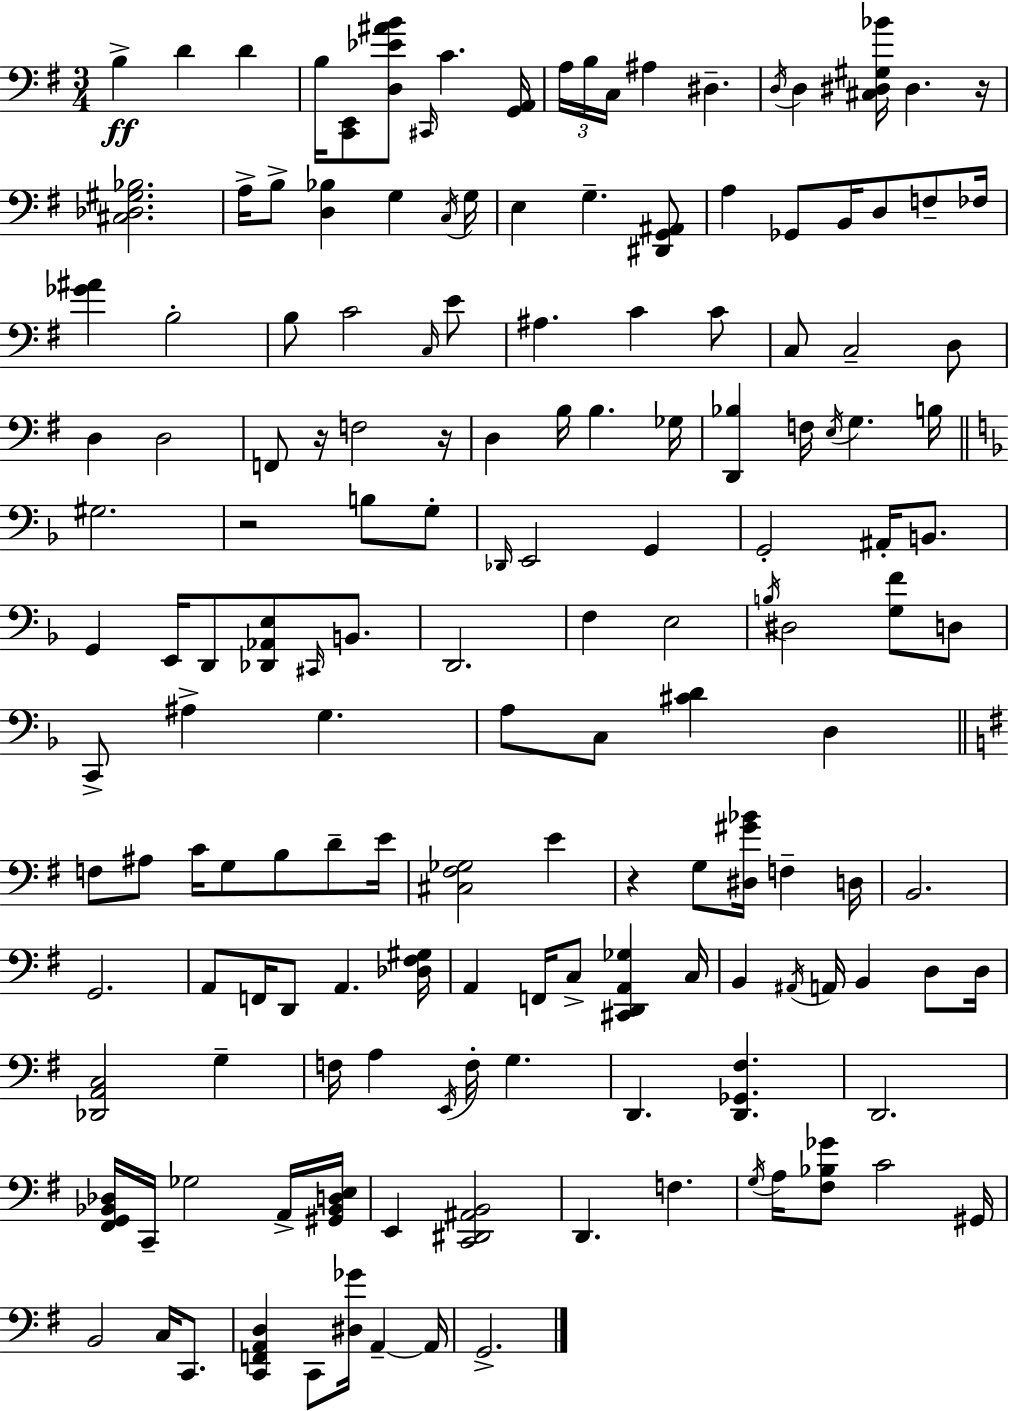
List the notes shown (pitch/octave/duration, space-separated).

B3/q D4/q D4/q B3/s [C2,E2]/e [D3,Eb4,A#4,B4]/e {C#2/s} C4/q. [G2,A2]/s 3(A3/s B3/s C3/s) A#3/q D#3/q. {D3/s} D3/q [C#3,D#3,G#3,Bb4]/s D#3/q. R/s [C#3,Db3,G#3,Bb3]/h. A3/s B3/e [D3,Bb3]/q G3/q {C3/s} G3/s E3/q G3/q. [D#2,G2,A#2]/e A3/q Gb2/e B2/s D3/e F3/e Fb3/s [Gb4,A#4]/q B3/h B3/e C4/h {C3/s} E4/e A#3/q. C4/q C4/e C3/e C3/h D3/e D3/q D3/h F2/e R/s F3/h R/s D3/q B3/s B3/q. Gb3/s [D2,Bb3]/q F3/s {E3/s} G3/q. B3/s G#3/h. R/h B3/e G3/e {Db2/s} E2/h G2/q G2/h A#2/s B2/e. G2/q E2/s D2/e [Db2,Ab2,E3]/e {C#2/s} B2/e. D2/h. F3/q E3/h {B3/s} D#3/h [G3,F4]/e D3/e C2/e A#3/q G3/q. A3/e C3/e [C#4,D4]/q D3/q F3/e A#3/e C4/s G3/e B3/e D4/e E4/s [C#3,F#3,Gb3]/h E4/q R/q G3/e [D#3,G#4,Bb4]/s F3/q D3/s B2/h. G2/h. A2/e F2/s D2/e A2/q. [Db3,F#3,G#3]/s A2/q F2/s C3/e [C#2,D2,A2,Gb3]/q C3/s B2/q {A#2/s} A2/s B2/q D3/e D3/s [Db2,A2,C3]/h G3/q F3/s A3/q {E2/s} F3/s G3/q. D2/q. [D2,Gb2,F#3]/q. D2/h. [F#2,G2,Bb2,Db3]/s C2/s Gb3/h A2/s [G#2,Bb2,D3,E3]/s E2/q [C2,D#2,A#2,B2]/h D2/q. F3/q. {G3/s} A3/s [F#3,Bb3,Gb4]/e C4/h G#2/s B2/h C3/s C2/e. [C2,F2,A2,D3]/q C2/e [D#3,Gb4]/s A2/q A2/s G2/h.